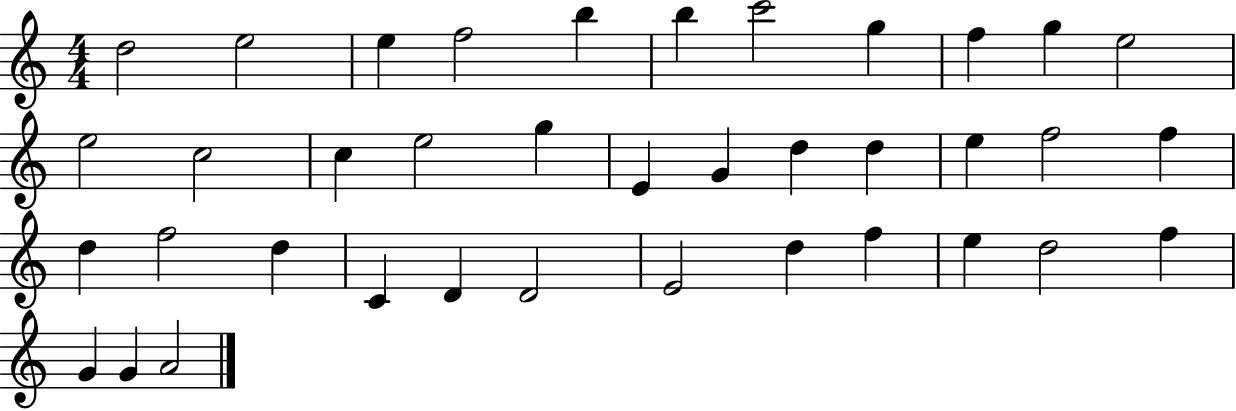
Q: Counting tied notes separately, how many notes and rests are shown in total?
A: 38